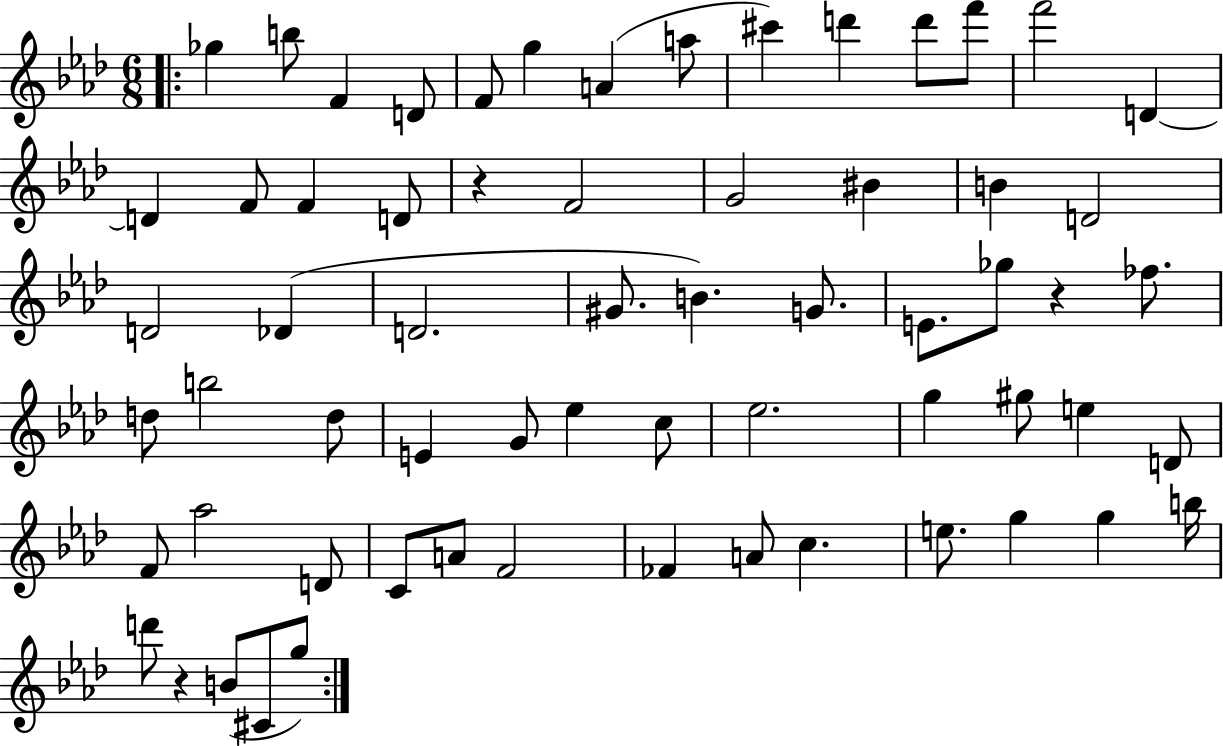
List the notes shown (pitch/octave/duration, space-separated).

Gb5/q B5/e F4/q D4/e F4/e G5/q A4/q A5/e C#6/q D6/q D6/e F6/e F6/h D4/q D4/q F4/e F4/q D4/e R/q F4/h G4/h B#4/q B4/q D4/h D4/h Db4/q D4/h. G#4/e. B4/q. G4/e. E4/e. Gb5/e R/q Fb5/e. D5/e B5/h D5/e E4/q G4/e Eb5/q C5/e Eb5/h. G5/q G#5/e E5/q D4/e F4/e Ab5/h D4/e C4/e A4/e F4/h Fb4/q A4/e C5/q. E5/e. G5/q G5/q B5/s D6/e R/q B4/e C#4/e G5/e